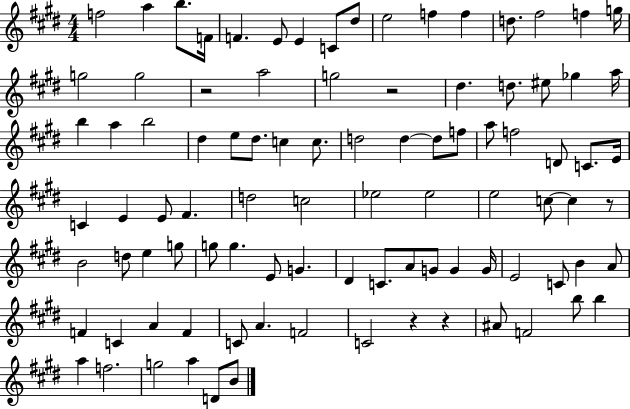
{
  \clef treble
  \numericTimeSignature
  \time 4/4
  \key e \major
  f''2 a''4 b''8. f'16 | f'4. e'8 e'4 c'8 dis''8 | e''2 f''4 f''4 | d''8. fis''2 f''4 g''16 | \break g''2 g''2 | r2 a''2 | g''2 r2 | dis''4. d''8. eis''8 ges''4 a''16 | \break b''4 a''4 b''2 | dis''4 e''8 dis''8. c''4 c''8. | d''2 d''4~ d''8 f''8 | a''8 f''2 d'8 c'8. e'16 | \break c'4 e'4 e'8 fis'4. | d''2 c''2 | ees''2 ees''2 | e''2 c''8~ c''4 r8 | \break b'2 d''8 e''4 g''8 | g''8 g''4. e'8 g'4. | dis'4 c'8. a'8 g'8 g'4 g'16 | e'2 c'8 b'4 a'8 | \break f'4 c'4 a'4 f'4 | c'8 a'4. f'2 | c'2 r4 r4 | ais'8 f'2 b''8 b''4 | \break a''4 f''2. | g''2 a''4 d'8 b'8 | \bar "|."
}